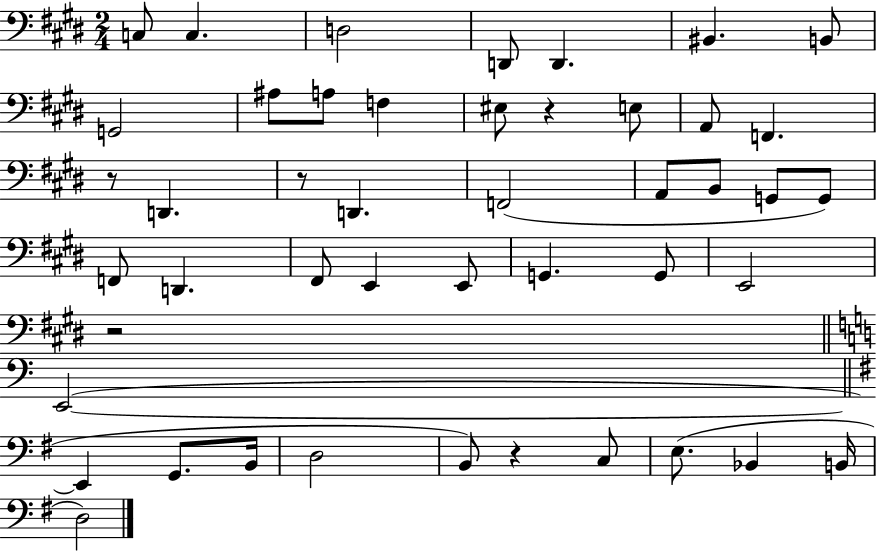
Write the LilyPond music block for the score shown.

{
  \clef bass
  \numericTimeSignature
  \time 2/4
  \key e \major
  c8 c4. | d2 | d,8 d,4. | bis,4. b,8 | \break g,2 | ais8 a8 f4 | eis8 r4 e8 | a,8 f,4. | \break r8 d,4. | r8 d,4. | f,2( | a,8 b,8 g,8 g,8) | \break f,8 d,4. | fis,8 e,4 e,8 | g,4. g,8 | e,2 | \break r2 | \bar "||" \break \key a \minor e,2~( | \bar "||" \break \key g \major e,4 g,8. b,16 | d2 | b,8) r4 c8 | e8.( bes,4 b,16 | \break d2) | \bar "|."
}